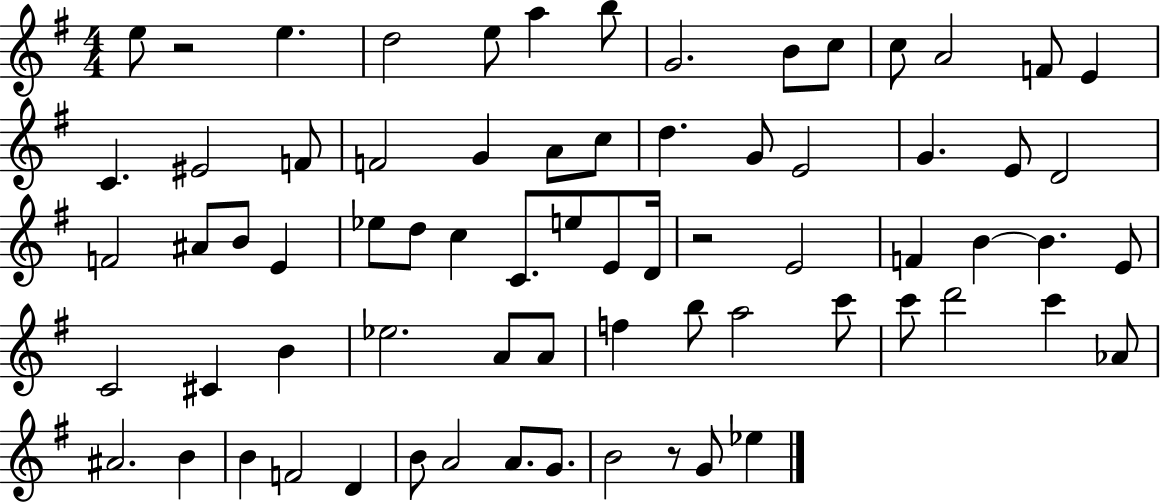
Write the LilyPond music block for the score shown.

{
  \clef treble
  \numericTimeSignature
  \time 4/4
  \key g \major
  e''8 r2 e''4. | d''2 e''8 a''4 b''8 | g'2. b'8 c''8 | c''8 a'2 f'8 e'4 | \break c'4. eis'2 f'8 | f'2 g'4 a'8 c''8 | d''4. g'8 e'2 | g'4. e'8 d'2 | \break f'2 ais'8 b'8 e'4 | ees''8 d''8 c''4 c'8. e''8 e'8 d'16 | r2 e'2 | f'4 b'4~ b'4. e'8 | \break c'2 cis'4 b'4 | ees''2. a'8 a'8 | f''4 b''8 a''2 c'''8 | c'''8 d'''2 c'''4 aes'8 | \break ais'2. b'4 | b'4 f'2 d'4 | b'8 a'2 a'8. g'8. | b'2 r8 g'8 ees''4 | \break \bar "|."
}